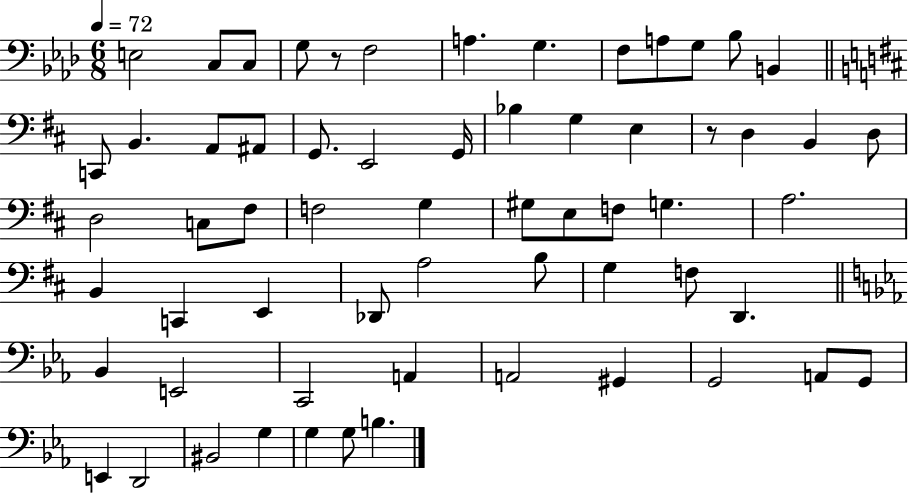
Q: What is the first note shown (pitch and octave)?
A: E3